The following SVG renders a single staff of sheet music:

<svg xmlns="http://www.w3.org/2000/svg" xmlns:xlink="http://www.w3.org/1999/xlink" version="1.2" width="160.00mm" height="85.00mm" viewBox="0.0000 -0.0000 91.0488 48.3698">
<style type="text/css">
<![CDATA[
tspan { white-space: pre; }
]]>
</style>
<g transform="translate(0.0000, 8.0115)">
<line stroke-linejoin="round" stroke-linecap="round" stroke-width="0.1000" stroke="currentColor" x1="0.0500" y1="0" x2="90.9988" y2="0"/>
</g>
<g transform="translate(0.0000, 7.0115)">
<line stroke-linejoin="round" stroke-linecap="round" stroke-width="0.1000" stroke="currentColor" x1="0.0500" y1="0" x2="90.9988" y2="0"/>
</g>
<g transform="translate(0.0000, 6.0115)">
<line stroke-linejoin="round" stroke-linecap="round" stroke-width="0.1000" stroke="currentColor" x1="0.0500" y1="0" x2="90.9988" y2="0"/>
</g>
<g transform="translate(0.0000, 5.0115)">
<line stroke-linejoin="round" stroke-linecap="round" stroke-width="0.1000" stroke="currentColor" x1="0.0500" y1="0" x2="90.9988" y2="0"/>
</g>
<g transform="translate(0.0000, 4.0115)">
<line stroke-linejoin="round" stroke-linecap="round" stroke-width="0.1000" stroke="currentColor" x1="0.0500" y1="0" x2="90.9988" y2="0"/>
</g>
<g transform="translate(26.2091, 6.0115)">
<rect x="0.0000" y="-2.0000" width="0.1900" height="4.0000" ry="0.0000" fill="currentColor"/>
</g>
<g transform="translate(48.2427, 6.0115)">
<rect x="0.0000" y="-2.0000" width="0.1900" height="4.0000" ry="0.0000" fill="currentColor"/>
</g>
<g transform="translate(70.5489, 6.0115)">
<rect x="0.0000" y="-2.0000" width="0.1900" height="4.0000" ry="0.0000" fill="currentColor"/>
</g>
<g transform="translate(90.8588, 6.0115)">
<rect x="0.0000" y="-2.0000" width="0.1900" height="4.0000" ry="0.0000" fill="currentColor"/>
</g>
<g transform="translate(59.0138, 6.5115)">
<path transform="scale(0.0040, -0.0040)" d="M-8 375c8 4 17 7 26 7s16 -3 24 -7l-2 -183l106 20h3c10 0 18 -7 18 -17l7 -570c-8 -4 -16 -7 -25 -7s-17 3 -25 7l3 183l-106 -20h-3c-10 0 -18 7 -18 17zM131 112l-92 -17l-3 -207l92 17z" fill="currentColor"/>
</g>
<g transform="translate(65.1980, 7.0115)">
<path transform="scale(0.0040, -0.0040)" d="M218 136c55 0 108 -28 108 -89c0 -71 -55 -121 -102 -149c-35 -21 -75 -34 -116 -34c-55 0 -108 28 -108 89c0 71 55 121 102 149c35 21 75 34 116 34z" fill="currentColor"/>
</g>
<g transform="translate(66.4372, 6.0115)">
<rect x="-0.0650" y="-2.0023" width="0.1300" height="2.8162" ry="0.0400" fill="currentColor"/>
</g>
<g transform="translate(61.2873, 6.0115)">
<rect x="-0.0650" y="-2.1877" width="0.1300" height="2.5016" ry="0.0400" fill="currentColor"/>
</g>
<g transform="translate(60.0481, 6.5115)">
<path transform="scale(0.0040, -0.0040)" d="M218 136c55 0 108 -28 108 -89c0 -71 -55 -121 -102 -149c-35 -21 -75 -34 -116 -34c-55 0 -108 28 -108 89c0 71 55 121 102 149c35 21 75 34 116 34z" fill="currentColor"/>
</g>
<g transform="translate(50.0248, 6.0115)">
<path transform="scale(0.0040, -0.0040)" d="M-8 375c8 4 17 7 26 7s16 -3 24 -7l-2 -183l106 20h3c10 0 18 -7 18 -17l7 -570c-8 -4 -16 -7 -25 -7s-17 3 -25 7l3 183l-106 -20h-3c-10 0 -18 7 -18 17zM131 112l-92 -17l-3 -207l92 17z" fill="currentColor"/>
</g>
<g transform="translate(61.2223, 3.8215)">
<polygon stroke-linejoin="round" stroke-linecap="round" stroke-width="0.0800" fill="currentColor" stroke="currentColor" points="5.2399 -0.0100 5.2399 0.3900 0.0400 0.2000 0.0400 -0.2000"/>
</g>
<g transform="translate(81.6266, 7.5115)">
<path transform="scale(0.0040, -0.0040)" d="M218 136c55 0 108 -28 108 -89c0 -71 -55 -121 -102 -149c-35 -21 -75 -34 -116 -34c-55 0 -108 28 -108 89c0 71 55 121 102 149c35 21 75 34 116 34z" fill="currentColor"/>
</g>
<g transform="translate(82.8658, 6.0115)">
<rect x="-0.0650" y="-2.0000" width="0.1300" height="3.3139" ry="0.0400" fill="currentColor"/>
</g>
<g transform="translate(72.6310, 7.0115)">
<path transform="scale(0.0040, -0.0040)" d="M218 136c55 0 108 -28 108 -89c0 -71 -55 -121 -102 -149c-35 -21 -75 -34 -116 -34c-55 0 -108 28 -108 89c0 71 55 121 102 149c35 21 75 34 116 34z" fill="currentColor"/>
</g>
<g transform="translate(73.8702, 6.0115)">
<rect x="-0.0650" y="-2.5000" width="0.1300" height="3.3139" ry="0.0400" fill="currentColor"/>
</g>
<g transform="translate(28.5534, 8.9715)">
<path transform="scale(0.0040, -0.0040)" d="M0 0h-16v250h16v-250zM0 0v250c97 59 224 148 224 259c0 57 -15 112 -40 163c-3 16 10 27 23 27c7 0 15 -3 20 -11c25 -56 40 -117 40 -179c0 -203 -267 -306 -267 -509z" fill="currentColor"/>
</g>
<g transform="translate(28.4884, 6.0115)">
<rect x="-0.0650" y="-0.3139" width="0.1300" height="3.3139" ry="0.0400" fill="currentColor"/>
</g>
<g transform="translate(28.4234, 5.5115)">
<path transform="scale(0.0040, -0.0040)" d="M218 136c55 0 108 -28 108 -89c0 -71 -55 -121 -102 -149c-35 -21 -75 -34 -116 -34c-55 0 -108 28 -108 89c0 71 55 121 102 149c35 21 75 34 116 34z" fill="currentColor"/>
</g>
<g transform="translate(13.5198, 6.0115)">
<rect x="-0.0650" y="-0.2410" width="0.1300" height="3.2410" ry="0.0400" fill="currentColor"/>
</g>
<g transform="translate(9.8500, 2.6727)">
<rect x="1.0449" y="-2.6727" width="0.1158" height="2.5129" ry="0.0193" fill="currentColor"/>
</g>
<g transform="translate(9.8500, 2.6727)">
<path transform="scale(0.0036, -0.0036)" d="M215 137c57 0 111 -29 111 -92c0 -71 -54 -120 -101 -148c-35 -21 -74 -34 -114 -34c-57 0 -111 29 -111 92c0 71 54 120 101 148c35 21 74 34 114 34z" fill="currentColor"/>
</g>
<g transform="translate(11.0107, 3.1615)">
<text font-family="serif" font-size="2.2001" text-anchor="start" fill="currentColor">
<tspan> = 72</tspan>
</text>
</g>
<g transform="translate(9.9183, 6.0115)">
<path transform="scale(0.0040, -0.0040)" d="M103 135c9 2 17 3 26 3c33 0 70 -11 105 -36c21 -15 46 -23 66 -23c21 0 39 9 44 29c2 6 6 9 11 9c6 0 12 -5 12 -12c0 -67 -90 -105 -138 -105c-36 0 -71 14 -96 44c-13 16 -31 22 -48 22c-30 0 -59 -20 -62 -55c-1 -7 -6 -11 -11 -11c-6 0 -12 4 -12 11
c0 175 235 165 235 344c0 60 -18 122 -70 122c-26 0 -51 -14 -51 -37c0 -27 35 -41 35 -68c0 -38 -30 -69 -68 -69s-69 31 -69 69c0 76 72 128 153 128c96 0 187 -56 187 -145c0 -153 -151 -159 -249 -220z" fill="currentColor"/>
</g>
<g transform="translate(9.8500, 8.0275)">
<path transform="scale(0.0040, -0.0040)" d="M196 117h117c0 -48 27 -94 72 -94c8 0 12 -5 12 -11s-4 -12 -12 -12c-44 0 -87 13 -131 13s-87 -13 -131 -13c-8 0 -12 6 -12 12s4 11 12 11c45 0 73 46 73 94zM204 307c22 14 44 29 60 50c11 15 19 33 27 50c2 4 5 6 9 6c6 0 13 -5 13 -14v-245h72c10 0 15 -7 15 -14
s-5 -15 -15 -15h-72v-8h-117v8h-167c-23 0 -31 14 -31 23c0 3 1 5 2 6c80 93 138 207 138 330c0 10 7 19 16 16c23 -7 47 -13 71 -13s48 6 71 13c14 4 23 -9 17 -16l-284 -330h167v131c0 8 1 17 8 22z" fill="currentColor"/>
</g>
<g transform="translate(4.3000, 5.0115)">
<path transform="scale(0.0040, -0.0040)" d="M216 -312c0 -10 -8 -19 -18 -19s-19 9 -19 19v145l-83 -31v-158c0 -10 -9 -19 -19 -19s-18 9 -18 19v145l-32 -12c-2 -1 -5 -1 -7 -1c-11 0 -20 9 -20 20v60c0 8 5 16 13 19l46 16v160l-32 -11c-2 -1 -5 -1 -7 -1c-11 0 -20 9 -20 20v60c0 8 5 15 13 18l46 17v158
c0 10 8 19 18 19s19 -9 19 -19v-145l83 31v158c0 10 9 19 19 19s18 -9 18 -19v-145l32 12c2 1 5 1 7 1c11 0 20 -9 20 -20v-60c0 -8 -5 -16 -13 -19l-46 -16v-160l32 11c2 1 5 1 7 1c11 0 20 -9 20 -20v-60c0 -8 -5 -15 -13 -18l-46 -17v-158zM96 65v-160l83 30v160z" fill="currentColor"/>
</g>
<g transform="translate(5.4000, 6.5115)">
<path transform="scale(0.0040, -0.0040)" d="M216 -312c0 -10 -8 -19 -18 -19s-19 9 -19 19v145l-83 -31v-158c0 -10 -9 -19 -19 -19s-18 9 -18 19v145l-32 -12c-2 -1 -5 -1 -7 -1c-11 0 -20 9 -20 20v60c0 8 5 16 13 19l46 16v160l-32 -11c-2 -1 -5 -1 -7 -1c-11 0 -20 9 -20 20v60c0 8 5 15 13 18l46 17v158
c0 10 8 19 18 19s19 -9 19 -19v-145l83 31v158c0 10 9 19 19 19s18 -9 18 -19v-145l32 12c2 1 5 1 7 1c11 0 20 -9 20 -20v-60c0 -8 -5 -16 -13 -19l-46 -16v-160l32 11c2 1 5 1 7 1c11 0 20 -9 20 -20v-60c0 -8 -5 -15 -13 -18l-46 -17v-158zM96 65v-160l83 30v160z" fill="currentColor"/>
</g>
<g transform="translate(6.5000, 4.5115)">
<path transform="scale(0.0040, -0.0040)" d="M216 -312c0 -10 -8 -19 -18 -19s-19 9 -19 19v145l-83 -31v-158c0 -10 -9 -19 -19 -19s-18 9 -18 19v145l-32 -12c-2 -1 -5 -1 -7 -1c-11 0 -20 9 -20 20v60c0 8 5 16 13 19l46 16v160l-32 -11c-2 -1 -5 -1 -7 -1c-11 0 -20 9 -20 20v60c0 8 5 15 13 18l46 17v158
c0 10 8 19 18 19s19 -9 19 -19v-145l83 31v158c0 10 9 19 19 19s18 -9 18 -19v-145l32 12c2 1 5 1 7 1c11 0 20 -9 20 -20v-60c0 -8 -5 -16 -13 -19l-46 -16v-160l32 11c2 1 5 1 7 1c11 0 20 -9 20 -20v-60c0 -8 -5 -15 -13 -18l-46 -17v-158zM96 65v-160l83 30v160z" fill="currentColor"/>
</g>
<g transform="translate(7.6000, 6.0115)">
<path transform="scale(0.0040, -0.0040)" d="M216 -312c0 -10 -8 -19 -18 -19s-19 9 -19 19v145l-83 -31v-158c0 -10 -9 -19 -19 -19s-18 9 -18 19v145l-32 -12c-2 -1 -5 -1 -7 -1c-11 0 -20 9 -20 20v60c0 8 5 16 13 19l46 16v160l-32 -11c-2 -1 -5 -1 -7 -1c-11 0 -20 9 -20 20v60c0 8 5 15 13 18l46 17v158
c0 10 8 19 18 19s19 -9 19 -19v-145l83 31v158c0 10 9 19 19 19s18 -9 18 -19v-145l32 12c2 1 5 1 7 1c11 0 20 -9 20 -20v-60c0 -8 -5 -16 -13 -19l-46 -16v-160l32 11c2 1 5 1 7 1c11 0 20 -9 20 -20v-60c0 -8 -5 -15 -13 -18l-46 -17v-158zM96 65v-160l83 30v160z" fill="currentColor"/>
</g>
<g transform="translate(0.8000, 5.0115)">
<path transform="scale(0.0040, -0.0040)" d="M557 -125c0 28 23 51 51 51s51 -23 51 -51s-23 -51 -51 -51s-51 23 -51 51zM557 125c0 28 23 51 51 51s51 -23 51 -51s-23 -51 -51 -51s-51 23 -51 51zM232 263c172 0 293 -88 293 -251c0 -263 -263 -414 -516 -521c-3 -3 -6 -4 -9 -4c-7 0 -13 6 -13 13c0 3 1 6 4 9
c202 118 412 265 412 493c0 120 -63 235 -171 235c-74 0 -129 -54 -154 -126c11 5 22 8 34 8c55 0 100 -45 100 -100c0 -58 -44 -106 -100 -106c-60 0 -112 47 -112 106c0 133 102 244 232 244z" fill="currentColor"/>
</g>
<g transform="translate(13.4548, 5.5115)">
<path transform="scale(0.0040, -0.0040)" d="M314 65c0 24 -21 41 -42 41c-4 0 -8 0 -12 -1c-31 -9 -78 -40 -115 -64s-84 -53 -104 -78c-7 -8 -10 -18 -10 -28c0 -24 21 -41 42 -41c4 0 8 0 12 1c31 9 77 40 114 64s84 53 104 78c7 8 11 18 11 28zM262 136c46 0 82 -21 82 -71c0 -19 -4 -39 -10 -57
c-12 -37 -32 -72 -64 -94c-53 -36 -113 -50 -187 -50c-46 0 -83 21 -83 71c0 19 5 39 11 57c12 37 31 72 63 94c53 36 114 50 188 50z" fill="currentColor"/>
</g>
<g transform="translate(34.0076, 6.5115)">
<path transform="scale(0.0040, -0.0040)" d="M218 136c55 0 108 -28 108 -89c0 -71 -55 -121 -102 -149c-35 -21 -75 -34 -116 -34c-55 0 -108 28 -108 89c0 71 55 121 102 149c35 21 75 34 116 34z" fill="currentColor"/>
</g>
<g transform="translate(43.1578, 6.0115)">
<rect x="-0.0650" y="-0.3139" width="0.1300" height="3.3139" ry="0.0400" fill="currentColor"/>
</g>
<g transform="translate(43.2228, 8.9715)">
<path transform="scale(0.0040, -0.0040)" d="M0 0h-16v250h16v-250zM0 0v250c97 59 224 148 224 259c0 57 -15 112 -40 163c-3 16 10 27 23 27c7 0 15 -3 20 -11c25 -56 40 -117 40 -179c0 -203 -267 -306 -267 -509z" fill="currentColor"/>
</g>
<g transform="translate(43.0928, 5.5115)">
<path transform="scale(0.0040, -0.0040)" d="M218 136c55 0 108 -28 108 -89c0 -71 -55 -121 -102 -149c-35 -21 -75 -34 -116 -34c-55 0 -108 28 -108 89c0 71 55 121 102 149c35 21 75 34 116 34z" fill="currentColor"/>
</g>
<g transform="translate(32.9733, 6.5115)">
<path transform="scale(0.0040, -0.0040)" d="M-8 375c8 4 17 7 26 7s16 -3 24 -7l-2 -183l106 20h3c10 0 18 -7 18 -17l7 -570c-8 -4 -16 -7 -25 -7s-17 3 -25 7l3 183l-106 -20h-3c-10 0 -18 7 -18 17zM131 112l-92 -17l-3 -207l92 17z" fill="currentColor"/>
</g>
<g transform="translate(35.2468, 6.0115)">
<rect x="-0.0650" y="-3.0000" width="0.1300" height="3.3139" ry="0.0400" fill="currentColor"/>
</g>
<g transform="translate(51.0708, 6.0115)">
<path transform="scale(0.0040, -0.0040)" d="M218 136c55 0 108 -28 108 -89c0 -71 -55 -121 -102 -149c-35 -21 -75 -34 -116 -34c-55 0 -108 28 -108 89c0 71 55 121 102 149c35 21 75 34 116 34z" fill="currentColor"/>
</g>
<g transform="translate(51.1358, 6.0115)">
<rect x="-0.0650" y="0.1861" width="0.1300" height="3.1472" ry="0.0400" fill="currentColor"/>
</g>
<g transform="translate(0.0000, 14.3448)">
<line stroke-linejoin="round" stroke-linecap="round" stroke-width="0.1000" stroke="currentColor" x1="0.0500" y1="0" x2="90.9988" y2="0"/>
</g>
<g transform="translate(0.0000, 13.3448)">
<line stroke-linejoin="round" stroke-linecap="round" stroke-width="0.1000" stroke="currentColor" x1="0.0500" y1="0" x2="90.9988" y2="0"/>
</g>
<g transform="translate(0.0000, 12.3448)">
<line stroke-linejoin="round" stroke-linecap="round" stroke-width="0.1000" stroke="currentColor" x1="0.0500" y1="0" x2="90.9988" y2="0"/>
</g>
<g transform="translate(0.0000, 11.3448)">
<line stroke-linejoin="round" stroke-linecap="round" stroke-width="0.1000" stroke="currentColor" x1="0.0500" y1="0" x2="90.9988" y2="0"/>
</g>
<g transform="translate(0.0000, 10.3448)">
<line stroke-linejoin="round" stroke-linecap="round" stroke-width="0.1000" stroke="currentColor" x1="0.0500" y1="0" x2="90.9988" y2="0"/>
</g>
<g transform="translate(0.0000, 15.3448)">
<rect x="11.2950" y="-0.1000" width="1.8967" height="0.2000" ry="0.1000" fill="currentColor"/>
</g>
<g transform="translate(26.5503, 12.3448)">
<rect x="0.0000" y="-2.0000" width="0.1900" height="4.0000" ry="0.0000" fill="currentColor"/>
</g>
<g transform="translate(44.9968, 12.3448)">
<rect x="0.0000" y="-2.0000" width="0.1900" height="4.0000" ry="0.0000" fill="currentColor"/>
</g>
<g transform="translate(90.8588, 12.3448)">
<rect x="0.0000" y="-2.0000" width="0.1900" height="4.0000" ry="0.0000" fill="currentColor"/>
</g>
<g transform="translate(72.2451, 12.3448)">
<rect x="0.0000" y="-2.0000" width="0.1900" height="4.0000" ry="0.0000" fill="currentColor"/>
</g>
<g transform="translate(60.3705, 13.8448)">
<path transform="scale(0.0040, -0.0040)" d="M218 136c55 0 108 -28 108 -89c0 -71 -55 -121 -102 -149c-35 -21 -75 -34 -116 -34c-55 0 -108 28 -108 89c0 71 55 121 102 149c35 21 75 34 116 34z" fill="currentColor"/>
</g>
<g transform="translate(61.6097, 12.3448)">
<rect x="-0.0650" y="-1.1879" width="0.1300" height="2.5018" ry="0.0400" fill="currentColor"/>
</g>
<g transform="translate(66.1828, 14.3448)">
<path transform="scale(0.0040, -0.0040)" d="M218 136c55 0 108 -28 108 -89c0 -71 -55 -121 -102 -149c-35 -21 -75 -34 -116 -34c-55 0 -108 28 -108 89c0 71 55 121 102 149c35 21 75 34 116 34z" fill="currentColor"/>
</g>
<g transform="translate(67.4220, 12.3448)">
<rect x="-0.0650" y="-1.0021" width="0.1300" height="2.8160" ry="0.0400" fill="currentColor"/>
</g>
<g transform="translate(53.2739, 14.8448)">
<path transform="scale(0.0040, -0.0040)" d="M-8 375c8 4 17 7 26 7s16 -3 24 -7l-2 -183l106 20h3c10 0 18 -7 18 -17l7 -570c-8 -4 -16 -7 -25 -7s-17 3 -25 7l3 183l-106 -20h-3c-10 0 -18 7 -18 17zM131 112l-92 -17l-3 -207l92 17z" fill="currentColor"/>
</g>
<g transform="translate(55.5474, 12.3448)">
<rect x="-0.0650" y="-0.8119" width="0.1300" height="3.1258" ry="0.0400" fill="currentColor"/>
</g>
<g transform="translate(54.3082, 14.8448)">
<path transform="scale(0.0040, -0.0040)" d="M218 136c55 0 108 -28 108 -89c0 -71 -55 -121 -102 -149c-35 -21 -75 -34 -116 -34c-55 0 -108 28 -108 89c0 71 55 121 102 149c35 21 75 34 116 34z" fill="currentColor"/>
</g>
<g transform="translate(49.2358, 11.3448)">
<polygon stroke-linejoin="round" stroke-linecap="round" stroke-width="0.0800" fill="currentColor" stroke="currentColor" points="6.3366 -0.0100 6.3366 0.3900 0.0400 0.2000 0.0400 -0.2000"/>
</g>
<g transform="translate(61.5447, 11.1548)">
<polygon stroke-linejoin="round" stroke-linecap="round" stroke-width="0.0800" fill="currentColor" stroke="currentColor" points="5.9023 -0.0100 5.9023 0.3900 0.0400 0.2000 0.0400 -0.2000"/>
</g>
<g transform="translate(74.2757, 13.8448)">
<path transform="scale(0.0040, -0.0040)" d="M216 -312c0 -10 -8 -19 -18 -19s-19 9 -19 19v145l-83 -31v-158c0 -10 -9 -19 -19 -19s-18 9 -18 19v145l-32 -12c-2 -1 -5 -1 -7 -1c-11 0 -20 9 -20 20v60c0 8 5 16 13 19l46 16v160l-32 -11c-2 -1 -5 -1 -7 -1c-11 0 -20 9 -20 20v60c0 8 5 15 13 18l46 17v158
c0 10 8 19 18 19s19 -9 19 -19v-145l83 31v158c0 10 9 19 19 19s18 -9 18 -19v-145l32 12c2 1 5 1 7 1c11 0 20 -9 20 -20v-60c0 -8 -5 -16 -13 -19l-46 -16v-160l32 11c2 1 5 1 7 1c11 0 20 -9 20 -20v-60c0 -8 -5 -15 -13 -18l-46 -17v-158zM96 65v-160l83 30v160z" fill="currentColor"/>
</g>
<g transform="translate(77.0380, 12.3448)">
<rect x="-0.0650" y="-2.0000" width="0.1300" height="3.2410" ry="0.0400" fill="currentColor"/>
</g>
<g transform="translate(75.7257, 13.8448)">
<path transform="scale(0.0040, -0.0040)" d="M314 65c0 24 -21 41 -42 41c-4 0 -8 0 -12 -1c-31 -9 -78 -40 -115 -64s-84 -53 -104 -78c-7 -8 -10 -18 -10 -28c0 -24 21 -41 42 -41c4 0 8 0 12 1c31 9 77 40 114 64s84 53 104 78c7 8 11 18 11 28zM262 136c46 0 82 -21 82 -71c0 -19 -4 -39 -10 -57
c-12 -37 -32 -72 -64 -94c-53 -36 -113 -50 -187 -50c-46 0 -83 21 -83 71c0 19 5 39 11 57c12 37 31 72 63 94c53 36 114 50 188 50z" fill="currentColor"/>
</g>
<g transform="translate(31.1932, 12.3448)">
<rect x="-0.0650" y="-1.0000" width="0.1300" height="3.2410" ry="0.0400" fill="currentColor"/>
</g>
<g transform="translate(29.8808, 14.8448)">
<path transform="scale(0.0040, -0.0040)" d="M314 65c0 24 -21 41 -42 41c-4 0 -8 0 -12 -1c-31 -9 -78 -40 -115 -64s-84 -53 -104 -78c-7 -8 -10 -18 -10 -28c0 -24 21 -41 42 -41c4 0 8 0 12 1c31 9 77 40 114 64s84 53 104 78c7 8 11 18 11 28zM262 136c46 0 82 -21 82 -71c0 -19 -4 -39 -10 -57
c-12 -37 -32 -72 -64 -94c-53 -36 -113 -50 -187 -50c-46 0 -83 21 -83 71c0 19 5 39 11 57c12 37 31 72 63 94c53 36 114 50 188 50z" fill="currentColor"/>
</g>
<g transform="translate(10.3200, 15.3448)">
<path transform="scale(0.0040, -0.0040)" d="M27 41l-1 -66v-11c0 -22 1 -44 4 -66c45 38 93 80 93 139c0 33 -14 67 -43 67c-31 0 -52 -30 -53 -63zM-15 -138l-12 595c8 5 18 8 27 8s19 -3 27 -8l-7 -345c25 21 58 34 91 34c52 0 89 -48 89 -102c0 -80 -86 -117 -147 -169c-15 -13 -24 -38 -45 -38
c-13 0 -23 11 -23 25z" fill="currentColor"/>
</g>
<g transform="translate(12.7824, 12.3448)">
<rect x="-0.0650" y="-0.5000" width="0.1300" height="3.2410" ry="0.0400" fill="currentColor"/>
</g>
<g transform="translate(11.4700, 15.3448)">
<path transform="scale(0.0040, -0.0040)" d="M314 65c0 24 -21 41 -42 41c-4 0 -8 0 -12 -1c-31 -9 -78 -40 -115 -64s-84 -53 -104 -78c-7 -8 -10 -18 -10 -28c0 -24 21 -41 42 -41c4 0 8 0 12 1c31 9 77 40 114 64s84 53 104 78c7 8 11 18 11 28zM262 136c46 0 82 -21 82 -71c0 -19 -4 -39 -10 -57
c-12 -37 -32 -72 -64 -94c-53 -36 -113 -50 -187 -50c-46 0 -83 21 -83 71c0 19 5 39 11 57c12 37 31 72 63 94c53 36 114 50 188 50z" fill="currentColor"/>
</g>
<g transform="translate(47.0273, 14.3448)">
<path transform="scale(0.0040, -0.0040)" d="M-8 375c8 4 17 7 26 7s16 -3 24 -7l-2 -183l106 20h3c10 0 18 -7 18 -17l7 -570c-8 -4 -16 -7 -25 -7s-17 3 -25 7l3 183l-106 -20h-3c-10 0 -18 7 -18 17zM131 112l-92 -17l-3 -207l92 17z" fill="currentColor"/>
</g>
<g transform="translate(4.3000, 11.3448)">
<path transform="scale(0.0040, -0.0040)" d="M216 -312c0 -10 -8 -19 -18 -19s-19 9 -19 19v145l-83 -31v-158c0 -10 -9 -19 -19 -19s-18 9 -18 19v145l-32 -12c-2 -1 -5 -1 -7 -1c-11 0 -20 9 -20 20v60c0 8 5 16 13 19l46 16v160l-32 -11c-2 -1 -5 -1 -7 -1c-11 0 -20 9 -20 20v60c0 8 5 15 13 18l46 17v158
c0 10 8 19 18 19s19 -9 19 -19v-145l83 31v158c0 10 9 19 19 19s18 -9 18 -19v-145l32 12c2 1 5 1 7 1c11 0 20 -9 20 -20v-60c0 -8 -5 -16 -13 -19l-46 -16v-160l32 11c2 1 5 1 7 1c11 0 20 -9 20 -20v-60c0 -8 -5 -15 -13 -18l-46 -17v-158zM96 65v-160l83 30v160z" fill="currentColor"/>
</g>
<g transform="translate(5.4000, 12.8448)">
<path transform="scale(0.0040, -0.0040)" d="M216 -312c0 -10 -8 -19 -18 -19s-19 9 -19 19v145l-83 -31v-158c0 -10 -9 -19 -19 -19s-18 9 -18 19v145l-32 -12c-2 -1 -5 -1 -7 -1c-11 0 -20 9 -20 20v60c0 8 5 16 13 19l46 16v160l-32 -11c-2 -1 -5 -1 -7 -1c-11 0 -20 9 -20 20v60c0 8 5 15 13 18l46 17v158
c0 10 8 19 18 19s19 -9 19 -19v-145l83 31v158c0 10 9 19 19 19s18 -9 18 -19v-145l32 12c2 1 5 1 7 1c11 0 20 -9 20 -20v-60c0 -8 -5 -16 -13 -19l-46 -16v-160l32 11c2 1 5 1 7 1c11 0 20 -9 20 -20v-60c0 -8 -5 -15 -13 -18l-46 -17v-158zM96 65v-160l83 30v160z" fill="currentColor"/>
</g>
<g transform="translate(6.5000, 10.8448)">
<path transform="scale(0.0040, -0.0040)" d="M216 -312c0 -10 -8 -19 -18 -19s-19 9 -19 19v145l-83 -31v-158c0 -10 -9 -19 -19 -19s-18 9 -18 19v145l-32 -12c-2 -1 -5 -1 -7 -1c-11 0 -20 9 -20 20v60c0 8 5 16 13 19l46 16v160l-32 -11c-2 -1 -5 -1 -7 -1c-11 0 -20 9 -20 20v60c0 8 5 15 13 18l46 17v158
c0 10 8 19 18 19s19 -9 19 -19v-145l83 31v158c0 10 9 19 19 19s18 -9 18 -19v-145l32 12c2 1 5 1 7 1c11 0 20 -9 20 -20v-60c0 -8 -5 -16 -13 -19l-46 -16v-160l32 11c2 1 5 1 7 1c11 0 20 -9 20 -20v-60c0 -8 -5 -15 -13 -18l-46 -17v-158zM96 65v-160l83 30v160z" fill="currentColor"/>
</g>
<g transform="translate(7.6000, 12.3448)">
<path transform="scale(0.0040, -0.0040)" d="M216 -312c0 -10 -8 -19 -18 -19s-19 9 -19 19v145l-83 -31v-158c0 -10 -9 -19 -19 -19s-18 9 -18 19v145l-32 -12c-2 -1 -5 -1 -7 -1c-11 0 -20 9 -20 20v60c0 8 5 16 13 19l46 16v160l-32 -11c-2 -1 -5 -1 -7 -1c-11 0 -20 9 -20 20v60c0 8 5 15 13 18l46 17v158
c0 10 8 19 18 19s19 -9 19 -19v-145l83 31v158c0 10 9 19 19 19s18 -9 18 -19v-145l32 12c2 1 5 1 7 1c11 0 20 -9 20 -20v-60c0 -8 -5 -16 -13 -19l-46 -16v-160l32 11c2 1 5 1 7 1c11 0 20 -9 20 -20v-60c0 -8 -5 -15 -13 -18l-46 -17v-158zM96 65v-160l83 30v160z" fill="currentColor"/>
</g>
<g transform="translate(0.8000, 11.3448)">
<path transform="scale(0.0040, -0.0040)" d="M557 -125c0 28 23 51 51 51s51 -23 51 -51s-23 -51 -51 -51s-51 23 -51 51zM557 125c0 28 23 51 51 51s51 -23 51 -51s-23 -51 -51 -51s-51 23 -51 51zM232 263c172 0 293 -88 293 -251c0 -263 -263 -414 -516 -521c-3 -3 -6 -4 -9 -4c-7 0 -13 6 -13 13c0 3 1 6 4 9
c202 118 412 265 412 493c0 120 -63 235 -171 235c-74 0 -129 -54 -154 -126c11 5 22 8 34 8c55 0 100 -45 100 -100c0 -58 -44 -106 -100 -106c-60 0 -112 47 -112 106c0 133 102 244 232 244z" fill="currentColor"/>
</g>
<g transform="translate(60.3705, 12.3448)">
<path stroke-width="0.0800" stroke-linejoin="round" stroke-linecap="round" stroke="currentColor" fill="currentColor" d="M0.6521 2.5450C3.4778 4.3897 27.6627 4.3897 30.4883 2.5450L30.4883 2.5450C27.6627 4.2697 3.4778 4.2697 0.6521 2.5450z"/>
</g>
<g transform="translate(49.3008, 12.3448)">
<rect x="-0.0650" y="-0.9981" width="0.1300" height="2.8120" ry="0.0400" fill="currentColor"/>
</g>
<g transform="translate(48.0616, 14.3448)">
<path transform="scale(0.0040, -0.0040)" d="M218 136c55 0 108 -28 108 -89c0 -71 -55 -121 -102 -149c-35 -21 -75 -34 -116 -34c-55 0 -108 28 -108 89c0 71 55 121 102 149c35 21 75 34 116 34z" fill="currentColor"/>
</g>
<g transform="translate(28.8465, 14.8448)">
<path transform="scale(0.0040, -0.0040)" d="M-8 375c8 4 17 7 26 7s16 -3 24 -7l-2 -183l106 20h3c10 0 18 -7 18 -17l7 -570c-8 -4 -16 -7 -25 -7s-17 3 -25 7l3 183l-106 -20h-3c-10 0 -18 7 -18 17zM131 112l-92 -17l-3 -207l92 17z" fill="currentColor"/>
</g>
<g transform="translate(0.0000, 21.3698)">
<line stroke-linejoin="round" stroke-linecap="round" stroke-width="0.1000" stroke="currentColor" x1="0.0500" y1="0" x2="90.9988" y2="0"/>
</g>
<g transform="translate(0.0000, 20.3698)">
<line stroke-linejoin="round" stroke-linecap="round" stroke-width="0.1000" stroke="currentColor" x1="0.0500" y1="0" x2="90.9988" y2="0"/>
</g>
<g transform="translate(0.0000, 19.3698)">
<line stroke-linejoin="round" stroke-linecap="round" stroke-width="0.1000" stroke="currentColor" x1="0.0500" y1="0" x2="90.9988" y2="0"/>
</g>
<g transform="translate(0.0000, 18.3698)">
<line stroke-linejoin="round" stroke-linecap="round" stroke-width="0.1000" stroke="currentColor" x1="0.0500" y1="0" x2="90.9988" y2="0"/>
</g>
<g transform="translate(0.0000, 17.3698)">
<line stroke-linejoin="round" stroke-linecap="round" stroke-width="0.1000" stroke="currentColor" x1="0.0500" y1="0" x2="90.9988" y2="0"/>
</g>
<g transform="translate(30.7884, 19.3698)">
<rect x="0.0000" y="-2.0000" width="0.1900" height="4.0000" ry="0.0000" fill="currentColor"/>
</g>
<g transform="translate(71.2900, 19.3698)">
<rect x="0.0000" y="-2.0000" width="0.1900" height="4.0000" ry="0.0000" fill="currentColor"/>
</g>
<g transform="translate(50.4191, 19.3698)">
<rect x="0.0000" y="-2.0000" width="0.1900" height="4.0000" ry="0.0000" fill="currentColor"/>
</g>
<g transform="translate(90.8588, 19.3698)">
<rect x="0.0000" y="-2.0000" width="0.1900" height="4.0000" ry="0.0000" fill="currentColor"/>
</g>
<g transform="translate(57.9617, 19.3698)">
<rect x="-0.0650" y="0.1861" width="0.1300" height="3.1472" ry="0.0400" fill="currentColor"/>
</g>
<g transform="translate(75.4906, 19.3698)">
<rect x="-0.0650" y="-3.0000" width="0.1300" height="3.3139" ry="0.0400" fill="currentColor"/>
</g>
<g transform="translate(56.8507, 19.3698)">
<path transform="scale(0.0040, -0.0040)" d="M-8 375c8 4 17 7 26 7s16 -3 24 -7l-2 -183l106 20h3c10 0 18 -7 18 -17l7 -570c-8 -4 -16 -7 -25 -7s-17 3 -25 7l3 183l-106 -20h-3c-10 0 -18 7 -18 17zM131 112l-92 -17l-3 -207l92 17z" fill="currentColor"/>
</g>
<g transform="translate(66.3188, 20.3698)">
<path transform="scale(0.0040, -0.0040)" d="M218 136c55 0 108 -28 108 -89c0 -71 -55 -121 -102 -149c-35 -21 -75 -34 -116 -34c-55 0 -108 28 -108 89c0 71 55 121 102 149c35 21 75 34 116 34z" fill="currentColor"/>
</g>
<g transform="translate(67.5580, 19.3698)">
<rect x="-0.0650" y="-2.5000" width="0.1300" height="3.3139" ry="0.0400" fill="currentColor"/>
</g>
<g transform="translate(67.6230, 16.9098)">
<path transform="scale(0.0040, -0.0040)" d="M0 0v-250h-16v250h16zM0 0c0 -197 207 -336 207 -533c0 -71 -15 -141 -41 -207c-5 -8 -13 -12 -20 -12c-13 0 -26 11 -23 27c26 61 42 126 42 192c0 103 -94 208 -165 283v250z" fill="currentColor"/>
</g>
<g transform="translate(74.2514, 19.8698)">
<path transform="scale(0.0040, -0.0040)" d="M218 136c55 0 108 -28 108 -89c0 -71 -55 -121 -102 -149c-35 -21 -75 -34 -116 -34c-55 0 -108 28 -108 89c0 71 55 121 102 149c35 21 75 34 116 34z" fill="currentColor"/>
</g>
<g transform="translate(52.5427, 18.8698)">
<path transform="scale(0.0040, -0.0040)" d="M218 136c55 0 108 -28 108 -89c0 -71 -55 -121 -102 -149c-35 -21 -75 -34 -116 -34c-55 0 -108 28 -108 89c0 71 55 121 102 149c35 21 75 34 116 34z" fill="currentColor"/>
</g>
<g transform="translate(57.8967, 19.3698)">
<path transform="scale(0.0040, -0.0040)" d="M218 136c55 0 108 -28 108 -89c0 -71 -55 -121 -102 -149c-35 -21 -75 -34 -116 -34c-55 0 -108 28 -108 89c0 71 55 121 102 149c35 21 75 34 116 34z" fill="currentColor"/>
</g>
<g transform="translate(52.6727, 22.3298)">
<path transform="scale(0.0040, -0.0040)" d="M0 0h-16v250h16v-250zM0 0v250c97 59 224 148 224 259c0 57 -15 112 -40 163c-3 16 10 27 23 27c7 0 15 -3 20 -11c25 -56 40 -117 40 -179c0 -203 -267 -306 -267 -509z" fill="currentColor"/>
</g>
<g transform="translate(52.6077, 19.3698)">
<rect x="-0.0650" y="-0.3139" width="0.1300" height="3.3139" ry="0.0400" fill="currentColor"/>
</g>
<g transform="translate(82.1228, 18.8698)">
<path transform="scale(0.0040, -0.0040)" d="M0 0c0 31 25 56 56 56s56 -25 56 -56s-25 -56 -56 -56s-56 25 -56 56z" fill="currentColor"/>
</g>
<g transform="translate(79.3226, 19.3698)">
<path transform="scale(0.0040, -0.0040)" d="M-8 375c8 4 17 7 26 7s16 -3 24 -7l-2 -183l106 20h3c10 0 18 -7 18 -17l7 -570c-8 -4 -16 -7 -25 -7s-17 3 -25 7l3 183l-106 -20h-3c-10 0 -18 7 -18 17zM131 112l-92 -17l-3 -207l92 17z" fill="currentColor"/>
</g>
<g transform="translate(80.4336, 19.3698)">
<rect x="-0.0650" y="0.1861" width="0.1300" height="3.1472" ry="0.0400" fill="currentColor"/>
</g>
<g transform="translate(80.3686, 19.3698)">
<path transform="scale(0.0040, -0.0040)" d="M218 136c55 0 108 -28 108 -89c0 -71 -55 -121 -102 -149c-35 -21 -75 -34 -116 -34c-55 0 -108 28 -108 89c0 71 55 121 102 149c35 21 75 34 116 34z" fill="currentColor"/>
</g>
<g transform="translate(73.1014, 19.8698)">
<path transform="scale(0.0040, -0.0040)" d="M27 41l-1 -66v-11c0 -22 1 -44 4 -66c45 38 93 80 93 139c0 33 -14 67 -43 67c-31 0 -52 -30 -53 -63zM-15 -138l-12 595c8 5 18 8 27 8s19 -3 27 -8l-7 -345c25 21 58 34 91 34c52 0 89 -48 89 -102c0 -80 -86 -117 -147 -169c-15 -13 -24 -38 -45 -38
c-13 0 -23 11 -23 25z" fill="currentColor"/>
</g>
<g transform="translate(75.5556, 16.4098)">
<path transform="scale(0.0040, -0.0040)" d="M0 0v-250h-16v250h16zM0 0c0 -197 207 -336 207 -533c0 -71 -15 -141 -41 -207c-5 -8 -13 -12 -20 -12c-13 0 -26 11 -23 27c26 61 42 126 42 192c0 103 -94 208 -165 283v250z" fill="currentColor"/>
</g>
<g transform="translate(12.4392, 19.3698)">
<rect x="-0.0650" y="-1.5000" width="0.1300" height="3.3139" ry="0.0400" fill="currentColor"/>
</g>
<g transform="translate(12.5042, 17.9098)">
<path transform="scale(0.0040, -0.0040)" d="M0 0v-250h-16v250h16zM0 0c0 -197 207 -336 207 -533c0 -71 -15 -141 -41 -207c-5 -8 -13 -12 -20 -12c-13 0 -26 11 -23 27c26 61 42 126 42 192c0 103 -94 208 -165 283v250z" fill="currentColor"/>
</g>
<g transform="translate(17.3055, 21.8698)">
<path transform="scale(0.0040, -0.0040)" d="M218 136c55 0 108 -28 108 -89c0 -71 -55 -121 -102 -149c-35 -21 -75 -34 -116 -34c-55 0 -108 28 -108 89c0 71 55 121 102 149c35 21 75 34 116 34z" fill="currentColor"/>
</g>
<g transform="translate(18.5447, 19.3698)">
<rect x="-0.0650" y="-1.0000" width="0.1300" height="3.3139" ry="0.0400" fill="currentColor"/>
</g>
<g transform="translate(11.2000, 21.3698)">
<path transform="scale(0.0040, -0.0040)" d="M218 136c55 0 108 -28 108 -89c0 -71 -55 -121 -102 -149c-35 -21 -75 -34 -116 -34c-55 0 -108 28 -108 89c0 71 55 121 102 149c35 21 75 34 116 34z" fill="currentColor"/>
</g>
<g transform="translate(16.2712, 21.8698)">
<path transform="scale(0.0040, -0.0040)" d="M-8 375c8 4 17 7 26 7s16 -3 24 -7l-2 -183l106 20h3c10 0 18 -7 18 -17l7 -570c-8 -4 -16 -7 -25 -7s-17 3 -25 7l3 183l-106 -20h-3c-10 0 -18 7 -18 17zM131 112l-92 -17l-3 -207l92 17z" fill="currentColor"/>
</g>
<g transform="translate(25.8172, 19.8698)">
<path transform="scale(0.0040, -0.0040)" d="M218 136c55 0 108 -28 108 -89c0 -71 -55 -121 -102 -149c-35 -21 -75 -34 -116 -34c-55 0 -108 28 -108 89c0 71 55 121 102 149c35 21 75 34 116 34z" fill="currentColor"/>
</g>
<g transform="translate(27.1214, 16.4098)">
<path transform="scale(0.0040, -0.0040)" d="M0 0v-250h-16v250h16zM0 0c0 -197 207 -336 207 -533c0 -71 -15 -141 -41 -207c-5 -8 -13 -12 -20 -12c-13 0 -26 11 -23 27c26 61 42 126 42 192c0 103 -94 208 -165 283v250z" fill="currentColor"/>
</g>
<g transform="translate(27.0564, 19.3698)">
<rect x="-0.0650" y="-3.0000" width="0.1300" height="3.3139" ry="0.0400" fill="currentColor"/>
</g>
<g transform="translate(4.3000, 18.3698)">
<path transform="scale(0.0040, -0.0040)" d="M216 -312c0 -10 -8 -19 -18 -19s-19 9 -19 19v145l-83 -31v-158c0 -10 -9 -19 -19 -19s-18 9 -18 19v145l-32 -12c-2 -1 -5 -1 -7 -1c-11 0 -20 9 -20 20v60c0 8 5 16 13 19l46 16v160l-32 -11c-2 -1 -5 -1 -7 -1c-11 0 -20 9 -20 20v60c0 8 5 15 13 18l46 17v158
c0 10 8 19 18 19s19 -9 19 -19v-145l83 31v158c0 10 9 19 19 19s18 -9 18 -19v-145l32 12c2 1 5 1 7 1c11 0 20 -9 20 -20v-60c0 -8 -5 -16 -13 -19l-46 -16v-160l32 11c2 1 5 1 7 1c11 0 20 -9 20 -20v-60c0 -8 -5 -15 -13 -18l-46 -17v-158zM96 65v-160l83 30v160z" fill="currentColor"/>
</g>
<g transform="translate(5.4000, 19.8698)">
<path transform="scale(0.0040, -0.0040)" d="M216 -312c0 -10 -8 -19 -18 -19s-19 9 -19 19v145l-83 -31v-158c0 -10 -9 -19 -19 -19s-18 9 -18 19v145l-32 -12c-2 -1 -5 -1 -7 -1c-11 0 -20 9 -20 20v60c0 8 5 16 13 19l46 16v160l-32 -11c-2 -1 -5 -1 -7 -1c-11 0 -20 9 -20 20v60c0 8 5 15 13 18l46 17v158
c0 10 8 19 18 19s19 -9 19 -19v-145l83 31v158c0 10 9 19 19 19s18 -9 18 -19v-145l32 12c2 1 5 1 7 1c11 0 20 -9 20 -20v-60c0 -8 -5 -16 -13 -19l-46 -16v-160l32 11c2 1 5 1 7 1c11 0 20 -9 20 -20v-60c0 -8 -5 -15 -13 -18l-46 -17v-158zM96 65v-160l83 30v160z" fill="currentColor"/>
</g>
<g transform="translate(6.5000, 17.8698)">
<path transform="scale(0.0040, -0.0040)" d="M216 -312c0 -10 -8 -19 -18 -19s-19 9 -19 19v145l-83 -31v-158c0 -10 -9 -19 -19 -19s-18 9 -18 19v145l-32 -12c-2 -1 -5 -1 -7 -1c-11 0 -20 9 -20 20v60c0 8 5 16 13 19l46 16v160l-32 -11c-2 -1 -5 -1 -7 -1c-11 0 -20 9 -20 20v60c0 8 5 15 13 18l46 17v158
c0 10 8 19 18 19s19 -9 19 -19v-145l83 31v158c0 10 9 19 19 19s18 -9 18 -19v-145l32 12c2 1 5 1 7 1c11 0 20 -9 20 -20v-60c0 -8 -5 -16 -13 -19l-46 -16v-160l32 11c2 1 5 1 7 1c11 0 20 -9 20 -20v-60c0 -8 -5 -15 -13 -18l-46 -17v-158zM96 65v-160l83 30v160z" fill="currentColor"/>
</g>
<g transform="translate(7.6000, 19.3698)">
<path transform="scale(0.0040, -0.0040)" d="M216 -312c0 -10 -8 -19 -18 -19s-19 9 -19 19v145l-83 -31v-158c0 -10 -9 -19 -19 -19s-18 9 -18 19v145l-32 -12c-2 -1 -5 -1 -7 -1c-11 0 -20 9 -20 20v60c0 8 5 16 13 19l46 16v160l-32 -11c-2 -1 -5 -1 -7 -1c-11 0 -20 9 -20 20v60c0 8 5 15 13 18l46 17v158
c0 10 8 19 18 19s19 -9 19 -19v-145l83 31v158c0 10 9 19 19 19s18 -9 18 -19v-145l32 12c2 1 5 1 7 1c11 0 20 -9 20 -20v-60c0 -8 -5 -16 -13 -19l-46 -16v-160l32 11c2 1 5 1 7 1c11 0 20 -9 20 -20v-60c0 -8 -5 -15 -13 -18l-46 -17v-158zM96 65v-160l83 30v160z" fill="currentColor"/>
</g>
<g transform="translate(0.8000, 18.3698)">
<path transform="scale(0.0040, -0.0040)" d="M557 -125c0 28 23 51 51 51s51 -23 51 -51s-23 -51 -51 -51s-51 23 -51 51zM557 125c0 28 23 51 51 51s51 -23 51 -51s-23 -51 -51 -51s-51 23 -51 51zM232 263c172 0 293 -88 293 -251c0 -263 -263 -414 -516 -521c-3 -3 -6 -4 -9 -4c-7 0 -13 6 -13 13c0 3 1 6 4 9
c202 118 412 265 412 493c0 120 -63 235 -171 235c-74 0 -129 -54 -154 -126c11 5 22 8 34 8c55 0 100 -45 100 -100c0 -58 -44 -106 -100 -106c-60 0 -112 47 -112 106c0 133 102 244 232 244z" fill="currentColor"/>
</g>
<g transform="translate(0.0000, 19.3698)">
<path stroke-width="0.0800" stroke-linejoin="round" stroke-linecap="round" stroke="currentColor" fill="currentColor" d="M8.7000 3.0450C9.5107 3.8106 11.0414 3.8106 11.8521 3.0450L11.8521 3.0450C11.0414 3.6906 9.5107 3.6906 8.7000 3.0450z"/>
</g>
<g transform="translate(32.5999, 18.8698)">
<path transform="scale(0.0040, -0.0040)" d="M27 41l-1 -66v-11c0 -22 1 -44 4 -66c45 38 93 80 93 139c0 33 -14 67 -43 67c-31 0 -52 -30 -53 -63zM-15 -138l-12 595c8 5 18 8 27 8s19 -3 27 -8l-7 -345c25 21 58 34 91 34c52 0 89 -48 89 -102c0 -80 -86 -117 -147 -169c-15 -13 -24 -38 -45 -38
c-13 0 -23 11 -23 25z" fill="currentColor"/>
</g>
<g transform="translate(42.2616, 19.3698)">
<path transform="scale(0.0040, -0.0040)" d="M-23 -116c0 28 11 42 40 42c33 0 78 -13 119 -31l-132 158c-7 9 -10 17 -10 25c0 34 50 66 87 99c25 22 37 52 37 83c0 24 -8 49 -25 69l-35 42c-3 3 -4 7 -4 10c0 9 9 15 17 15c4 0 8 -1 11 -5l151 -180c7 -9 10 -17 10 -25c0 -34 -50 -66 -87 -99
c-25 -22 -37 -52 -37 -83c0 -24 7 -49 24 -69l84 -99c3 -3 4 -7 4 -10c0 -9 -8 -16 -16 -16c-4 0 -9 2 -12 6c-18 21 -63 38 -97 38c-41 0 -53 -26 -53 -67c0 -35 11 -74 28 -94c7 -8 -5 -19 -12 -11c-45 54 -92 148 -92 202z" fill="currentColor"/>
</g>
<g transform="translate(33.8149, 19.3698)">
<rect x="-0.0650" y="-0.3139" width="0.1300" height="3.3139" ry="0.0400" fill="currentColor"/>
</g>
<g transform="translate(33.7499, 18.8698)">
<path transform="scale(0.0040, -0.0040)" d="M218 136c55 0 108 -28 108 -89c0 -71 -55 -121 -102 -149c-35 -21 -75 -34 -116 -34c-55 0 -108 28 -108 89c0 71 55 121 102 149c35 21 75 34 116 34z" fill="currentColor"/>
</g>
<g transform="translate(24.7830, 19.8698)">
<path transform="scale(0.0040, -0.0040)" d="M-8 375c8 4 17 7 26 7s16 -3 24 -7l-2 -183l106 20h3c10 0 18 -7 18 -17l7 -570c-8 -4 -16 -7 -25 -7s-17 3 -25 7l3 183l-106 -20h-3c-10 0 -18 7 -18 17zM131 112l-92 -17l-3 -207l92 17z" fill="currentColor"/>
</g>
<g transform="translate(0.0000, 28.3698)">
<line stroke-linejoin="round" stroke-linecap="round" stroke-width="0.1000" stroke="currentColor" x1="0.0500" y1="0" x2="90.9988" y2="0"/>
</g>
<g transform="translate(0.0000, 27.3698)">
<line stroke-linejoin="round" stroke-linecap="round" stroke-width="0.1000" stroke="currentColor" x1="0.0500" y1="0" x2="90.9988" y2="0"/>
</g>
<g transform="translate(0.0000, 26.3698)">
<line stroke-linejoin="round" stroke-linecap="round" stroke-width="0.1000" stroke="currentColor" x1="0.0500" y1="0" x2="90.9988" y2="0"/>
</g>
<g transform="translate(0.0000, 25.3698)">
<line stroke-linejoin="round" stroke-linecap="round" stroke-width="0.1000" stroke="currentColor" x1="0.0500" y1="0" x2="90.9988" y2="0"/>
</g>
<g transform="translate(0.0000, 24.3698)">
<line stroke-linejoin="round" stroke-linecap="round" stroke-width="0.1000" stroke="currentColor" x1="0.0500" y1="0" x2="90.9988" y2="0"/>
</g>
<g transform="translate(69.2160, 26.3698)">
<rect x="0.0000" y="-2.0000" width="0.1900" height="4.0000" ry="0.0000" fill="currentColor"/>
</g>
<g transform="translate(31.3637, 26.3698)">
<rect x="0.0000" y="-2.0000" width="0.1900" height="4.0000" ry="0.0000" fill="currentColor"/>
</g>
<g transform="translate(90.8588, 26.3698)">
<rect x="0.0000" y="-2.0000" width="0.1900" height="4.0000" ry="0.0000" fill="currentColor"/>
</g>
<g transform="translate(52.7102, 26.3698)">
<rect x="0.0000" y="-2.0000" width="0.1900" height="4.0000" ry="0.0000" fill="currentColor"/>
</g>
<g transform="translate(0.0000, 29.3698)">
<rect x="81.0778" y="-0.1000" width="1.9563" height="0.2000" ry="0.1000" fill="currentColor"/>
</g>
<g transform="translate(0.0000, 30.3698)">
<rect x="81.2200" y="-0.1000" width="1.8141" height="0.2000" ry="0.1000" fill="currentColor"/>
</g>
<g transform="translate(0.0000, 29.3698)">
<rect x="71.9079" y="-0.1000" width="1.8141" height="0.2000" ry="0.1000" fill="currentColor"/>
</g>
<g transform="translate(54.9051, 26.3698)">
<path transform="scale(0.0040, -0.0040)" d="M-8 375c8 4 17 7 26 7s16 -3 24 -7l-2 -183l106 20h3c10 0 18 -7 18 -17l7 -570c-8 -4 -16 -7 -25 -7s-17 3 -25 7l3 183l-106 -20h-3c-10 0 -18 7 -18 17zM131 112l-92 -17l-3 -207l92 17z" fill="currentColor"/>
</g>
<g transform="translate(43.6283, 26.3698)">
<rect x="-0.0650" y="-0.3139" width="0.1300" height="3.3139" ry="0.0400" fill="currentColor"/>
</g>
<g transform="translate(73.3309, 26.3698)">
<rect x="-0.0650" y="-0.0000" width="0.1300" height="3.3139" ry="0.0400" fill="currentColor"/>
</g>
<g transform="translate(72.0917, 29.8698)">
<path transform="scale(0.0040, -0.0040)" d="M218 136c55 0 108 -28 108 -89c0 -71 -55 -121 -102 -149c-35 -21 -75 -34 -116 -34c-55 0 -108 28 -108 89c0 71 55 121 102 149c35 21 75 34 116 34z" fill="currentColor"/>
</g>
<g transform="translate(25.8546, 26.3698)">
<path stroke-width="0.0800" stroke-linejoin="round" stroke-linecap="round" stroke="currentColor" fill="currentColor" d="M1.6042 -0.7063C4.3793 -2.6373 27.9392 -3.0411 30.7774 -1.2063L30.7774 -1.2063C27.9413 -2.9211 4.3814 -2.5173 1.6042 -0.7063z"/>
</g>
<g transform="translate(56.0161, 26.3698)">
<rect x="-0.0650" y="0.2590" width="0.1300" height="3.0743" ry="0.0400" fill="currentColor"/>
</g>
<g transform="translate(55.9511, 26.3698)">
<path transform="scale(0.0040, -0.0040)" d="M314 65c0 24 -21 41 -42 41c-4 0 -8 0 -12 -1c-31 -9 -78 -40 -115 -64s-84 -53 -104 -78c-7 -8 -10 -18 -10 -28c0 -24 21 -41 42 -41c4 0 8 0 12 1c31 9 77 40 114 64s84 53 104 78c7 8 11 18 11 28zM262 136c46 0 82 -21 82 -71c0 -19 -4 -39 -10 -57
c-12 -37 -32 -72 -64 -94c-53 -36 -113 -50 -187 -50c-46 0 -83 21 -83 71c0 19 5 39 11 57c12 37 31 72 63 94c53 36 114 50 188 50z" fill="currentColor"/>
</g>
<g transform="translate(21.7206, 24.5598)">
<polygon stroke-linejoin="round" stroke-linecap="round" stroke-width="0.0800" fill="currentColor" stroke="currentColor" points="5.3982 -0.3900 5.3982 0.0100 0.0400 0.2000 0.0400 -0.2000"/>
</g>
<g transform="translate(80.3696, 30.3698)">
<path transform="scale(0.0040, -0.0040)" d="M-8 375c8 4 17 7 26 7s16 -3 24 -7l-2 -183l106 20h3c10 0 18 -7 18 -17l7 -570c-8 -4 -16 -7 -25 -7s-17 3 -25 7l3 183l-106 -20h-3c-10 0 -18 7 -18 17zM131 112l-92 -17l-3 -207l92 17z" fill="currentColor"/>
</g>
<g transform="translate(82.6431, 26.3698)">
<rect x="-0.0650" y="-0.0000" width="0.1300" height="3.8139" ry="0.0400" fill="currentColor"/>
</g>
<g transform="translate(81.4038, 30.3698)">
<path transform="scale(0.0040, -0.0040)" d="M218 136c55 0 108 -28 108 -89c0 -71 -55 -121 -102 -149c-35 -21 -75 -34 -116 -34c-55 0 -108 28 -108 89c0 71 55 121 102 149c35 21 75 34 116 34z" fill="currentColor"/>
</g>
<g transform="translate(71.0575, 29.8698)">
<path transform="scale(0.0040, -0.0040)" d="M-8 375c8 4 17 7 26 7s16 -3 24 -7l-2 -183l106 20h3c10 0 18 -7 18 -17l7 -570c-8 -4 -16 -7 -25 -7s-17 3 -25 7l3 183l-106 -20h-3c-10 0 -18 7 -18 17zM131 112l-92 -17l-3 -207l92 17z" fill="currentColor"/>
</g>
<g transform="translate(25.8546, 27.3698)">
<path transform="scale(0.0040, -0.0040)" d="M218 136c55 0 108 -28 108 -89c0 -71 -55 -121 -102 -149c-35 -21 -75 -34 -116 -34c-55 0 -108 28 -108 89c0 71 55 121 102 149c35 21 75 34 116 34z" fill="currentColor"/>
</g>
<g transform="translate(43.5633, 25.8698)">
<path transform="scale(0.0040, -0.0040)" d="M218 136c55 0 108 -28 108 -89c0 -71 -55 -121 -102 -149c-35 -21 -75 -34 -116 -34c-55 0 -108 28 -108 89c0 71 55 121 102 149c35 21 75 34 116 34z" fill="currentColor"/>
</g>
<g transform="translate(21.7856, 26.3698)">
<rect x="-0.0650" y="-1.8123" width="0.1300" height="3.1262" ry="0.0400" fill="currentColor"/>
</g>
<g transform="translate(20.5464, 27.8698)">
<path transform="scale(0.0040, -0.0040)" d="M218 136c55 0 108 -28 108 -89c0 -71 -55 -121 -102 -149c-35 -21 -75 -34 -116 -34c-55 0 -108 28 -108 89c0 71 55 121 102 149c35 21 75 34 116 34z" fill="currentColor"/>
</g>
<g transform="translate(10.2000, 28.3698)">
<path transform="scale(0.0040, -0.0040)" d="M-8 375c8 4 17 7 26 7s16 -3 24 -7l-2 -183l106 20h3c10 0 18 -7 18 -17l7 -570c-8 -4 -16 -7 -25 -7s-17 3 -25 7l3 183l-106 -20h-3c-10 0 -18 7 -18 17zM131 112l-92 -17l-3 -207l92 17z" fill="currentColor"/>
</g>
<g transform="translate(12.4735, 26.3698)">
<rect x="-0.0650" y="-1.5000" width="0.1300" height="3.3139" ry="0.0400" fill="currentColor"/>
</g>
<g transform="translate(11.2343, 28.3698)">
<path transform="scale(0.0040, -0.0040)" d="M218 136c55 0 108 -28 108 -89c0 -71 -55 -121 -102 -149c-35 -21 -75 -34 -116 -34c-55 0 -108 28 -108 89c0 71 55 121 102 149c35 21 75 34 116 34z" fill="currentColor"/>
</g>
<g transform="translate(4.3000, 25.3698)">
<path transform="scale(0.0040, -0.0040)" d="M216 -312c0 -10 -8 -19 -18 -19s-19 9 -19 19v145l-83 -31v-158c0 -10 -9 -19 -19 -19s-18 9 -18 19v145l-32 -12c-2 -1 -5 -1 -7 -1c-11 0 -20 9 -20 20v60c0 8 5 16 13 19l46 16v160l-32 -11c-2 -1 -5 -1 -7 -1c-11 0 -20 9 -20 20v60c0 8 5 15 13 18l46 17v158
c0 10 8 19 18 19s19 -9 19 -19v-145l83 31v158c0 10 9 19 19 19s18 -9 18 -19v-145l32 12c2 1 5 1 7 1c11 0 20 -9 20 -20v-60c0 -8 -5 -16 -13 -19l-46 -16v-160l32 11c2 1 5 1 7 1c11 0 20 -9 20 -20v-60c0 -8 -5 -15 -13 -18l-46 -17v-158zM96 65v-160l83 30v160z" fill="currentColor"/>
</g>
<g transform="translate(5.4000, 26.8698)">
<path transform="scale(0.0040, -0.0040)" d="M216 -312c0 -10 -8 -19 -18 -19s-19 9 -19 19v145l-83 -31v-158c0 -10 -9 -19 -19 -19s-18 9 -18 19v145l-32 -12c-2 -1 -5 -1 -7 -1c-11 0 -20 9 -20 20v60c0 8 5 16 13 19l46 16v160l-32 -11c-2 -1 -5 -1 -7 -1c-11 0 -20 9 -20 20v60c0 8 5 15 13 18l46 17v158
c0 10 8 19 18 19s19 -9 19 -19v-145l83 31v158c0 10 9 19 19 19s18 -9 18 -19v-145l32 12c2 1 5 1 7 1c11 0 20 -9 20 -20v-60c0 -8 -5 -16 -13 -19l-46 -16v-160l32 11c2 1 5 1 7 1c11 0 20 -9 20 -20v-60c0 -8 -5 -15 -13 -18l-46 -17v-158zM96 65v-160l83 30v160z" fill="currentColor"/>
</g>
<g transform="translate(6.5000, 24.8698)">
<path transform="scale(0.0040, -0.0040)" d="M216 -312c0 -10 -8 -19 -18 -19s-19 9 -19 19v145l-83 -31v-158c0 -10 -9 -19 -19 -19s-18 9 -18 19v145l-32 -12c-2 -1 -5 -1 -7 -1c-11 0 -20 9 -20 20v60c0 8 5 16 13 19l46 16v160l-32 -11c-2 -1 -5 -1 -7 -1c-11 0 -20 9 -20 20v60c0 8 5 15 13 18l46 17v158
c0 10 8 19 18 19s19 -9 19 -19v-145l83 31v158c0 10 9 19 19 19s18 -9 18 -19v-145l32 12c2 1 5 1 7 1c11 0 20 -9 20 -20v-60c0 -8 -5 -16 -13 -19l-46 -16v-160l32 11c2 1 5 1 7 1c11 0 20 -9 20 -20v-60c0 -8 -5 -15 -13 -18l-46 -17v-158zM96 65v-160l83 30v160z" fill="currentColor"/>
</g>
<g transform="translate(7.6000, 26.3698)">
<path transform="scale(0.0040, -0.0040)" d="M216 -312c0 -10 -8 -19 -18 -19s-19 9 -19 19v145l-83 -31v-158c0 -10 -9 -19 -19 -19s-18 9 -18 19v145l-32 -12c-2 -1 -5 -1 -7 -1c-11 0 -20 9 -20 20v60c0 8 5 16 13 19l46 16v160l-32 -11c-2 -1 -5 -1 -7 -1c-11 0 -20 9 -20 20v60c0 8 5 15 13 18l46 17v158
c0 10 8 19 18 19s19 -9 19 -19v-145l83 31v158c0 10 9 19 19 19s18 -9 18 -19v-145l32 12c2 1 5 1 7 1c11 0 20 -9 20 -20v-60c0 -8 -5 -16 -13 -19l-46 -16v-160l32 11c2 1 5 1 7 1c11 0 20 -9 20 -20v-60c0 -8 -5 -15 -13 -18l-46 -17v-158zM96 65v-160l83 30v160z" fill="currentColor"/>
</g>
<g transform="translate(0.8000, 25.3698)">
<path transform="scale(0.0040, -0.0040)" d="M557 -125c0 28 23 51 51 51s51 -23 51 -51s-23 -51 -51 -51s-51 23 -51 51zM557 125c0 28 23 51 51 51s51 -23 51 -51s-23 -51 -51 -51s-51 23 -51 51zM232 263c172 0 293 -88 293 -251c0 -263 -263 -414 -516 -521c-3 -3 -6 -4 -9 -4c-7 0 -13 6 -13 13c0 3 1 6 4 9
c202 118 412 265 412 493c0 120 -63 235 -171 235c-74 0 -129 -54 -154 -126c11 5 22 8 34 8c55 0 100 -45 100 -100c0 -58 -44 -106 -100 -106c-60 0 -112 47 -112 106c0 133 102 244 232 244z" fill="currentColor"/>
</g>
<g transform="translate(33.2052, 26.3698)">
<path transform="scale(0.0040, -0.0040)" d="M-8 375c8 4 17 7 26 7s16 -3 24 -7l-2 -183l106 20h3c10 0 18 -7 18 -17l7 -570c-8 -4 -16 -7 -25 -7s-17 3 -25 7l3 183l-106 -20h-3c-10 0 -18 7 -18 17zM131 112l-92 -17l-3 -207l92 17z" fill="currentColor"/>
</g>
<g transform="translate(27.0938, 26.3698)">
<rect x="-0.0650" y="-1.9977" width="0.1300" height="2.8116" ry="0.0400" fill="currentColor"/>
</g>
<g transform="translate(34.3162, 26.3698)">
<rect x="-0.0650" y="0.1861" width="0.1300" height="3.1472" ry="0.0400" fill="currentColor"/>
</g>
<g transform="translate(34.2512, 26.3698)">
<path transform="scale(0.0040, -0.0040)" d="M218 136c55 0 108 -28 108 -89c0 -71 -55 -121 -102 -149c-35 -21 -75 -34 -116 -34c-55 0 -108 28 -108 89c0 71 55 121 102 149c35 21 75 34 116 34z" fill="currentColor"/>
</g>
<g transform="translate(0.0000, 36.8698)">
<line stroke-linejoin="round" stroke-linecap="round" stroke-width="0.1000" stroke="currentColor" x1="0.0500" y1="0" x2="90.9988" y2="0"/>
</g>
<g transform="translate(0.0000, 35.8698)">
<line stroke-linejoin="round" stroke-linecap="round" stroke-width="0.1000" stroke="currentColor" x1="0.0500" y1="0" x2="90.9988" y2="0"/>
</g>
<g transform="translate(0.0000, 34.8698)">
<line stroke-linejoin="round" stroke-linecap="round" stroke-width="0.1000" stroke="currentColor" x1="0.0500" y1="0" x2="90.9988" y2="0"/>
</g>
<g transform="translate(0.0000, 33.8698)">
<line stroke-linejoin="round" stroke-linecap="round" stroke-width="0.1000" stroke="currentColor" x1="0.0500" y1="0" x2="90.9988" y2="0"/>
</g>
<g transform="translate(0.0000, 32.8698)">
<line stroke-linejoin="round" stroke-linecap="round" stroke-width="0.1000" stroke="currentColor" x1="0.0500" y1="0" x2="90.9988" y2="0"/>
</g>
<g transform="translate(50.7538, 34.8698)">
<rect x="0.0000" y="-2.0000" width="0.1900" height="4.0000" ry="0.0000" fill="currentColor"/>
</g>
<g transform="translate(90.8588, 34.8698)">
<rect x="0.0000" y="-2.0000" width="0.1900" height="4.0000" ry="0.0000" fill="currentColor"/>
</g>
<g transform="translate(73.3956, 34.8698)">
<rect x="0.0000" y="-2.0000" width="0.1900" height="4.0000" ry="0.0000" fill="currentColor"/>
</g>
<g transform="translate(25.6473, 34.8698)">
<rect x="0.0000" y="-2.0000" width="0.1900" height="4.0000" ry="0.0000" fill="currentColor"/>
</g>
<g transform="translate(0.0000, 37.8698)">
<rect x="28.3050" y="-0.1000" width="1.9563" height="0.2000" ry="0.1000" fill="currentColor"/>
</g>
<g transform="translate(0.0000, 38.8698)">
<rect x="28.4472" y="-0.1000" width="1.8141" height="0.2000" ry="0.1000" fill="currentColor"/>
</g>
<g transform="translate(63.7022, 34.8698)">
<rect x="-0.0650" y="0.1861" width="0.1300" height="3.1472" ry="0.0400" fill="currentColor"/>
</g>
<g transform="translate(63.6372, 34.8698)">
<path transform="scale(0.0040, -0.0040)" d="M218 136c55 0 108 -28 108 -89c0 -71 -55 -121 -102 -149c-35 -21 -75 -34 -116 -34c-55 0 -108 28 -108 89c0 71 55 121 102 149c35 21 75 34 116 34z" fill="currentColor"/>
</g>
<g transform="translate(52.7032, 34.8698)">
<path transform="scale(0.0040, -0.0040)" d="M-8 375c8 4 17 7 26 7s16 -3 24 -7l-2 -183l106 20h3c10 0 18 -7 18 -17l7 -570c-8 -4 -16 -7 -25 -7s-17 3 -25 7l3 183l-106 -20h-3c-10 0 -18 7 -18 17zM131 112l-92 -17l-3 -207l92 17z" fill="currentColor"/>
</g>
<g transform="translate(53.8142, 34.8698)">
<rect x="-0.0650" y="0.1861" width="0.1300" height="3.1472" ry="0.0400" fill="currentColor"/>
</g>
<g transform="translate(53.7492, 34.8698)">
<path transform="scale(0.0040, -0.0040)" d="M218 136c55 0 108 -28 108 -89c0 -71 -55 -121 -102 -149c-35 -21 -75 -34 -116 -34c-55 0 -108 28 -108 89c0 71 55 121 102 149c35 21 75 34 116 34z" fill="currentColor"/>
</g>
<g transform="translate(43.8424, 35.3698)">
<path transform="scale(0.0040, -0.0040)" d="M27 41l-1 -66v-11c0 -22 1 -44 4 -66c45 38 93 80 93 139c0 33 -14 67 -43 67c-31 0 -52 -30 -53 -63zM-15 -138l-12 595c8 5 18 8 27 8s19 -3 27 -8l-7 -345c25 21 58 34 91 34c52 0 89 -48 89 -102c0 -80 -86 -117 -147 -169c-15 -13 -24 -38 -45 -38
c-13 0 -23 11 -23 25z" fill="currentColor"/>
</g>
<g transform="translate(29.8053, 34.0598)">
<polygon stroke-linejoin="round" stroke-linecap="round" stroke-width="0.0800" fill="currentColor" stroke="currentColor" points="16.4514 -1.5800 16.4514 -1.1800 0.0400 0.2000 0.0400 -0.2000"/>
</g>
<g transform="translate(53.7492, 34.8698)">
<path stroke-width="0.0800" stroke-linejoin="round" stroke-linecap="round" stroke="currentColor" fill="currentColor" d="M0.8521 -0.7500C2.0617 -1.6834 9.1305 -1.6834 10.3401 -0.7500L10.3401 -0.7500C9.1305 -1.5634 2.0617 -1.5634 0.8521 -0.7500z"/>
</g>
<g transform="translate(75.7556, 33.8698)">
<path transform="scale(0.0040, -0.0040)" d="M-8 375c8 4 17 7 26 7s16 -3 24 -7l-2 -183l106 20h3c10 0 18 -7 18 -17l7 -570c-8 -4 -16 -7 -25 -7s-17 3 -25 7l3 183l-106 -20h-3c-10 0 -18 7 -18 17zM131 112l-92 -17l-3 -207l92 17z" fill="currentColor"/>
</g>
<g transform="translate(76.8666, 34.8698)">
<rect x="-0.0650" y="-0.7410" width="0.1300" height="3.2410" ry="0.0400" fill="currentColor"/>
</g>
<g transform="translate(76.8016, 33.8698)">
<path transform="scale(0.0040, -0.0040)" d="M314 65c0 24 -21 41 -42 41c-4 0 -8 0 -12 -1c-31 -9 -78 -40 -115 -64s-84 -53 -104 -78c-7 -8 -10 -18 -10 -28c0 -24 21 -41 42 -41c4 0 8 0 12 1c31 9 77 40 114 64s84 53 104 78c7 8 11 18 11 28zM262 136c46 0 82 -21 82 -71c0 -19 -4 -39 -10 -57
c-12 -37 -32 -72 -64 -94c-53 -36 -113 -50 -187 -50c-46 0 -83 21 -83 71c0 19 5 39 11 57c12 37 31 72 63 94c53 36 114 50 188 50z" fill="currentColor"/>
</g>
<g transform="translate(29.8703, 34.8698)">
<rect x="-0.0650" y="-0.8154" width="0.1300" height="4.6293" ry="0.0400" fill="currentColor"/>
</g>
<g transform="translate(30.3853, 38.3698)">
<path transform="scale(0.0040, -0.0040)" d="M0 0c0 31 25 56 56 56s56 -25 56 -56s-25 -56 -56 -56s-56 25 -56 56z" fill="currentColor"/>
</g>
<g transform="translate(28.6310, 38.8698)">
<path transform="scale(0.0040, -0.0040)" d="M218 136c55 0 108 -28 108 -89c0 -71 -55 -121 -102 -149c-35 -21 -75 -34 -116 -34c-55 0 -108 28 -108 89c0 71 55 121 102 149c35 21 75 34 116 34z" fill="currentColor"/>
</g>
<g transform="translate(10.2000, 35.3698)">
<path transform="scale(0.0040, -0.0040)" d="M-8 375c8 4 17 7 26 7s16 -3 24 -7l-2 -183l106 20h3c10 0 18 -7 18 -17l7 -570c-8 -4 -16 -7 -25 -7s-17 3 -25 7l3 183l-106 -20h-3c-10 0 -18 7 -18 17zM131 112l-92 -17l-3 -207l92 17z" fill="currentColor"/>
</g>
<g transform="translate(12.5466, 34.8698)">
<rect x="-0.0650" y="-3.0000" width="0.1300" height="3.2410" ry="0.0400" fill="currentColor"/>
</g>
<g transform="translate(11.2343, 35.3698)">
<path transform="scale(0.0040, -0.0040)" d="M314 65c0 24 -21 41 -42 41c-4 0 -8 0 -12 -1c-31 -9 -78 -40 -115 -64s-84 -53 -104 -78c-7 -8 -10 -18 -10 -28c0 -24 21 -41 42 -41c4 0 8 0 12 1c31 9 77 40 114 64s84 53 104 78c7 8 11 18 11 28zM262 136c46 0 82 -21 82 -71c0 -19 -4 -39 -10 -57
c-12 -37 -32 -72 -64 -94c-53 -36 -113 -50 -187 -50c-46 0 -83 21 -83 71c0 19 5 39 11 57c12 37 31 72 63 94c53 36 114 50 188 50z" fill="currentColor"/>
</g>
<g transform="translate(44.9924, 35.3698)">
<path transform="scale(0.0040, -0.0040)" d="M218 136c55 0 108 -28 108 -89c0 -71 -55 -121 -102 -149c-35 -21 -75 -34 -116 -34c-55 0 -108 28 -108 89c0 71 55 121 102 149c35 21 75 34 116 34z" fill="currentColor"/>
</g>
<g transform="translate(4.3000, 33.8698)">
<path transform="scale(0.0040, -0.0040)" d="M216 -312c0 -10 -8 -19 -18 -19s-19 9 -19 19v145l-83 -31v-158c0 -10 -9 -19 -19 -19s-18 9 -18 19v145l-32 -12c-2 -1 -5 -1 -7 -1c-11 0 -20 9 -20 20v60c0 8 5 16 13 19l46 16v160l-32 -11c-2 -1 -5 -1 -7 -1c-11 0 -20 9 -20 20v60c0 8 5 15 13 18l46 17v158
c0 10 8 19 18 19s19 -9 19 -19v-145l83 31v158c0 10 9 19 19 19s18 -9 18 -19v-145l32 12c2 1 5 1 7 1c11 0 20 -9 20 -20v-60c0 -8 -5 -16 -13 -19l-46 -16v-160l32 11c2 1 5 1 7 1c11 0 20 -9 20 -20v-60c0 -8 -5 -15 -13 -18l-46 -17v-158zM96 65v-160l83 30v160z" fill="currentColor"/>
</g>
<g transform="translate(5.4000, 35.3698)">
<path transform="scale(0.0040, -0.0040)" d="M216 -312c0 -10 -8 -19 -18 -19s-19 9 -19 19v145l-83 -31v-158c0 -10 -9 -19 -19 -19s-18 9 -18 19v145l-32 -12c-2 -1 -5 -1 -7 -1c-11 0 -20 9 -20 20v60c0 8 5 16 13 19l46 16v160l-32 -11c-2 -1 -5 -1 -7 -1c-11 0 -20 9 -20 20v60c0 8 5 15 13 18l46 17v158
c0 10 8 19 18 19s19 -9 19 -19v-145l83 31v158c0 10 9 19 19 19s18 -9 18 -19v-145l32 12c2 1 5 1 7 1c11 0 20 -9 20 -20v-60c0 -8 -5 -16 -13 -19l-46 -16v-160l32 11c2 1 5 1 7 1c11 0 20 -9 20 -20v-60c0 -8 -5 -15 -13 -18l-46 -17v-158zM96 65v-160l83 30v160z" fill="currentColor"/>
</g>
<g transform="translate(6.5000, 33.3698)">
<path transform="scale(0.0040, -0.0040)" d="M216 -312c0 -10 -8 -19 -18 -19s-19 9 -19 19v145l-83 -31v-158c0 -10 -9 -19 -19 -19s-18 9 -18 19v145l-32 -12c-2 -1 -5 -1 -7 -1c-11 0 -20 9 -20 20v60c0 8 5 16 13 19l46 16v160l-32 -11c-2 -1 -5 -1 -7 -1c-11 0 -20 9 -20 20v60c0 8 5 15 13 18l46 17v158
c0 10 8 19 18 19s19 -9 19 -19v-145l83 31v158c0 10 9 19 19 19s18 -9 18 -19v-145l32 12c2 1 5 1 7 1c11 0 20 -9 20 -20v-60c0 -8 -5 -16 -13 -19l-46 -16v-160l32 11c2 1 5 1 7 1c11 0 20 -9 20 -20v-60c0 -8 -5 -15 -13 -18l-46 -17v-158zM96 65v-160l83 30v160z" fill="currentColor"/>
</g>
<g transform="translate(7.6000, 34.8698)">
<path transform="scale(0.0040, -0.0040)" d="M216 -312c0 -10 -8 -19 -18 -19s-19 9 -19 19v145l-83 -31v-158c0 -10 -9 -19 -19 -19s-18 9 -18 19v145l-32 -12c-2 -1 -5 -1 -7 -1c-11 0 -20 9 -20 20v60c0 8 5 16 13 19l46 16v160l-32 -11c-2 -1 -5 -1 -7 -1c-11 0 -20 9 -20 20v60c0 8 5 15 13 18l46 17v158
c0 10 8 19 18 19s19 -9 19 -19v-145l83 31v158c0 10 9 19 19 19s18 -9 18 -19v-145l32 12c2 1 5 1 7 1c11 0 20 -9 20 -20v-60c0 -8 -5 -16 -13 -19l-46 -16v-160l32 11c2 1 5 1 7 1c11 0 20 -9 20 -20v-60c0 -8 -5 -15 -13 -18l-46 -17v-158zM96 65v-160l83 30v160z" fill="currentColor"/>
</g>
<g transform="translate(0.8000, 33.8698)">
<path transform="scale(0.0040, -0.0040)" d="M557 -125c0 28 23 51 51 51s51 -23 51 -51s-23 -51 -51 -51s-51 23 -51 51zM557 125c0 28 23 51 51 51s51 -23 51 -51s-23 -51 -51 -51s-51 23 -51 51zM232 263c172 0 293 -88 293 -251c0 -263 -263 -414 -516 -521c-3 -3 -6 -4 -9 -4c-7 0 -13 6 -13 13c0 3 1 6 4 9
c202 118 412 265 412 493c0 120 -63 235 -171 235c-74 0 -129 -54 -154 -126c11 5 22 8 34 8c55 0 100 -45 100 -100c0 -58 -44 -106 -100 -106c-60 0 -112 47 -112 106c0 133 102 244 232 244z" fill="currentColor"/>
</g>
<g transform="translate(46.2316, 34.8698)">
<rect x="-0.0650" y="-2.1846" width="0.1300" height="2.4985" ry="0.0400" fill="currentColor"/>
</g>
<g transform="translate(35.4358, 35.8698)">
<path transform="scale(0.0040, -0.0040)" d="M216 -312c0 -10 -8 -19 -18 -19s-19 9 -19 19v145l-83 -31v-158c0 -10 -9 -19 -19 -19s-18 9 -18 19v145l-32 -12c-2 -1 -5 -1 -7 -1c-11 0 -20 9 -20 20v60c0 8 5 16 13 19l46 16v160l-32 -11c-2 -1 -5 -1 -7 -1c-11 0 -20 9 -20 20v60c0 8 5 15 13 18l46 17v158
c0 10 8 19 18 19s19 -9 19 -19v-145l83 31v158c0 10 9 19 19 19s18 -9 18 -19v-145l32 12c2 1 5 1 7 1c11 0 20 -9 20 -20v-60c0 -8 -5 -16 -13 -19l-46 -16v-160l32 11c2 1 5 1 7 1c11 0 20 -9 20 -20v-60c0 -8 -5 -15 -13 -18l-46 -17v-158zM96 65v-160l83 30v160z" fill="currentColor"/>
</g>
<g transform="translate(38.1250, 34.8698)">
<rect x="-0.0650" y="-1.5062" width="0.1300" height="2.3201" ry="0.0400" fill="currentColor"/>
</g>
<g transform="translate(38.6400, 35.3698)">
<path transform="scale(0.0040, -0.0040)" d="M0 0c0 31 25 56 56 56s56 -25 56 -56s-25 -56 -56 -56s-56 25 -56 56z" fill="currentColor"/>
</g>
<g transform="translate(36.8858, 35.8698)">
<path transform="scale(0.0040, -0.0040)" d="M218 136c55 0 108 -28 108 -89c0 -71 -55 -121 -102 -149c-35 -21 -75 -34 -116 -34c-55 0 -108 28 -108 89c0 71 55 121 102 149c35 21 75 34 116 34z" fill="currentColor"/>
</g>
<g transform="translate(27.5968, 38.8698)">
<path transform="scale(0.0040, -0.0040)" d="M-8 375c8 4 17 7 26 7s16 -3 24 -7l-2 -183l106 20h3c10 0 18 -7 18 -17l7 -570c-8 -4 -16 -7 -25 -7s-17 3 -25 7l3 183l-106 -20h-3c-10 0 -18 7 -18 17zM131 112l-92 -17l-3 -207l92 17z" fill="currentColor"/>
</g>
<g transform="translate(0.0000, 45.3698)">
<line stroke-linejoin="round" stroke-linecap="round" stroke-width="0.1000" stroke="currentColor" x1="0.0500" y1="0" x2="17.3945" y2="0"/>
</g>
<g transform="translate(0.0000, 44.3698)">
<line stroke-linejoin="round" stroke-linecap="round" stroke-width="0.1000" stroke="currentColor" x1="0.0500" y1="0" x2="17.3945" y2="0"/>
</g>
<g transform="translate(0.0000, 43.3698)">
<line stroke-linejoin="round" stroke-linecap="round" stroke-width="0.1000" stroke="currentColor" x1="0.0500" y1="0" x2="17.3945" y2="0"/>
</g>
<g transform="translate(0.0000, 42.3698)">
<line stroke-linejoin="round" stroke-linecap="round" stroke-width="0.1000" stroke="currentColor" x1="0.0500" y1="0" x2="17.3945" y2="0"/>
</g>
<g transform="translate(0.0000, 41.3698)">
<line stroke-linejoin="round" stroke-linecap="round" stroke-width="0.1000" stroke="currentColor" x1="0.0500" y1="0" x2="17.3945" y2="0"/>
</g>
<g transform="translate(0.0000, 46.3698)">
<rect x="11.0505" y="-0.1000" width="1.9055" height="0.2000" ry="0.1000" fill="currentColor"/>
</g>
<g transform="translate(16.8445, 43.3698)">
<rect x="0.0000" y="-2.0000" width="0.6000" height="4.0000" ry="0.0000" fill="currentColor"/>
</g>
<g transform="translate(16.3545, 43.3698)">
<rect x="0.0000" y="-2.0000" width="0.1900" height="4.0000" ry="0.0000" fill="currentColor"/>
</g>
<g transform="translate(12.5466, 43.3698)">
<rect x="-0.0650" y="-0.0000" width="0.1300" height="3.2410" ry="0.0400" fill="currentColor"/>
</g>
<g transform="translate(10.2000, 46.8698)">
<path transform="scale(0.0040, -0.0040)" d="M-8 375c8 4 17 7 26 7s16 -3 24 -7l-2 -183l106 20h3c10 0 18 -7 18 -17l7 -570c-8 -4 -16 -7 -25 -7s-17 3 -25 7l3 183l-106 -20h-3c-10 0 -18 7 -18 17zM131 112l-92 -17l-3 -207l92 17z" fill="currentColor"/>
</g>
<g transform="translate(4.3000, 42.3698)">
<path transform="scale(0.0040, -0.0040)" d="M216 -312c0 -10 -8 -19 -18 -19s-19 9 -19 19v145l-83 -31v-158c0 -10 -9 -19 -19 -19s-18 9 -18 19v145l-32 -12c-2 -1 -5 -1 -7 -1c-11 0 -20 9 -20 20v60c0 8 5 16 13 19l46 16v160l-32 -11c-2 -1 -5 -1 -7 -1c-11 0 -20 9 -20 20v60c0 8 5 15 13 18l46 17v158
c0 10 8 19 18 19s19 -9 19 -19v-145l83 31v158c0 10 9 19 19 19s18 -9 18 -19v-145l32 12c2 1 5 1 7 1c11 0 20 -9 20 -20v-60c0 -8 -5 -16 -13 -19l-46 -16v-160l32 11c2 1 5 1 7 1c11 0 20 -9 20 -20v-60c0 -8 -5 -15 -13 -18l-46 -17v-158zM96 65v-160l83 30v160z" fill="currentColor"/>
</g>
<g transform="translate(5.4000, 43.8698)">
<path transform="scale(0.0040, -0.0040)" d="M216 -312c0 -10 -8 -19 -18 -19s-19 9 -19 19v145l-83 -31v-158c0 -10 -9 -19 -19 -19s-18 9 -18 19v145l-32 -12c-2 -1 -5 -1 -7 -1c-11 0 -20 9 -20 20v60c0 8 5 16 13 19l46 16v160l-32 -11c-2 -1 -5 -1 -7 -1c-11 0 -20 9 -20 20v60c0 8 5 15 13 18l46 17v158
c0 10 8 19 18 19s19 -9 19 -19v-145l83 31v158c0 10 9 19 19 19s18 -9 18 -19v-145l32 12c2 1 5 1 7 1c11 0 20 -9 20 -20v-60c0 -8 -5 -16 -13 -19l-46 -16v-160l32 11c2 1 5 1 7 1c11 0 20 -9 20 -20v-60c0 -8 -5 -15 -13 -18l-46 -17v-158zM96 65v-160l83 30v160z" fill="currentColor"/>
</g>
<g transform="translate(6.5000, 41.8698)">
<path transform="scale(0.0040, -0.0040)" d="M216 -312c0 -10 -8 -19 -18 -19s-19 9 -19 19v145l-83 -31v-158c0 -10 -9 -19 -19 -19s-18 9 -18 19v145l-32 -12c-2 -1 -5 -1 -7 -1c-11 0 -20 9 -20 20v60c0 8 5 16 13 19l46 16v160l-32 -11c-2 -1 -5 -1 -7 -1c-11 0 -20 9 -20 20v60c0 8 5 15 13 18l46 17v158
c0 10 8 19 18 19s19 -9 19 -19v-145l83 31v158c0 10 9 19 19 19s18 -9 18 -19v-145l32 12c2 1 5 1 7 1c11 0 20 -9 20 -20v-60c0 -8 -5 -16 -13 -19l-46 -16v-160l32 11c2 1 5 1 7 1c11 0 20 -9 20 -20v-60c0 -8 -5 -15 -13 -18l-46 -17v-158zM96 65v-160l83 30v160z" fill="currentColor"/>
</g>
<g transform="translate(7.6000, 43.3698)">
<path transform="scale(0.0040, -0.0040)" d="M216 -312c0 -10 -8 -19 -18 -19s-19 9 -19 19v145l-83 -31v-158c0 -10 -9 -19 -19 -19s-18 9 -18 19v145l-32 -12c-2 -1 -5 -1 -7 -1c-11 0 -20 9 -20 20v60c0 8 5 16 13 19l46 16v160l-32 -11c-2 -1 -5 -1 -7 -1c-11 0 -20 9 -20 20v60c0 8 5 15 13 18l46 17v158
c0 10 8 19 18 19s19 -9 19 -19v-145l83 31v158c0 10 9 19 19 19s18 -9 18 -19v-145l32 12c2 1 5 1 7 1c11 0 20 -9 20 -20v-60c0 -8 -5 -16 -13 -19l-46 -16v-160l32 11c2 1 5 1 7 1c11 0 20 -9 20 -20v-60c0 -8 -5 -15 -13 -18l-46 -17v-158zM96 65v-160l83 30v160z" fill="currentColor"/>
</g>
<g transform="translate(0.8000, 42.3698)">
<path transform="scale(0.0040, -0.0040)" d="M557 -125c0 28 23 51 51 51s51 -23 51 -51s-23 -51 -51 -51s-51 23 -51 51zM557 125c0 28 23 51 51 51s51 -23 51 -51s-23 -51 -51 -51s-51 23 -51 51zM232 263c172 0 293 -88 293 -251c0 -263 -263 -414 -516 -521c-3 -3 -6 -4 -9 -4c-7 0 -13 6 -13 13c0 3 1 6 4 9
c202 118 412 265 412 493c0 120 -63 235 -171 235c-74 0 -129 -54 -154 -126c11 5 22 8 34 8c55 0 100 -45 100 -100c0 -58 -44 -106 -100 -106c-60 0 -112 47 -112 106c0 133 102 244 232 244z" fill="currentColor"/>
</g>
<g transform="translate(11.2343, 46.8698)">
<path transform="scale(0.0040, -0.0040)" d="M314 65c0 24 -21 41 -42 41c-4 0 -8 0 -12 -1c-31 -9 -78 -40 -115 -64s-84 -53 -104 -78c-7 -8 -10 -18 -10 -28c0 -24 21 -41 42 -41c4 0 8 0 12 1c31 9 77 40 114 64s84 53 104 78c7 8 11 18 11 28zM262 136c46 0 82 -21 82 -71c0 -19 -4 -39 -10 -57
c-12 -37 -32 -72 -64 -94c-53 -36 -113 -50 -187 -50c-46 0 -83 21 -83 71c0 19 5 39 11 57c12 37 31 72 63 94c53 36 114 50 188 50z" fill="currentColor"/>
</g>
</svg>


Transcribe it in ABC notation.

X:1
T:
M:2/4
L:1/8
Q:1/4=72
K:E clef=bass
E,4 | E, =C,2 E, | =D,2 =C, B,, | B,,2 A,,2 |
_E,,4 | =F,,4 | =G,, =F,, (A,, =G,, | ^A,,4 |
G,,) =F,,2 =C, | _E,2 z2 | E, =D,2 B,, | _C, =D,3 |
=G,,2 A,, (B,, | =D,2 E,2 | =D,4) | =D,,2 =C,,2 |
=C,4 | =C,,3/2 ^B,,3/2 _C, | =D,2- =D,2 | =F,4 |
=D,,4 |]